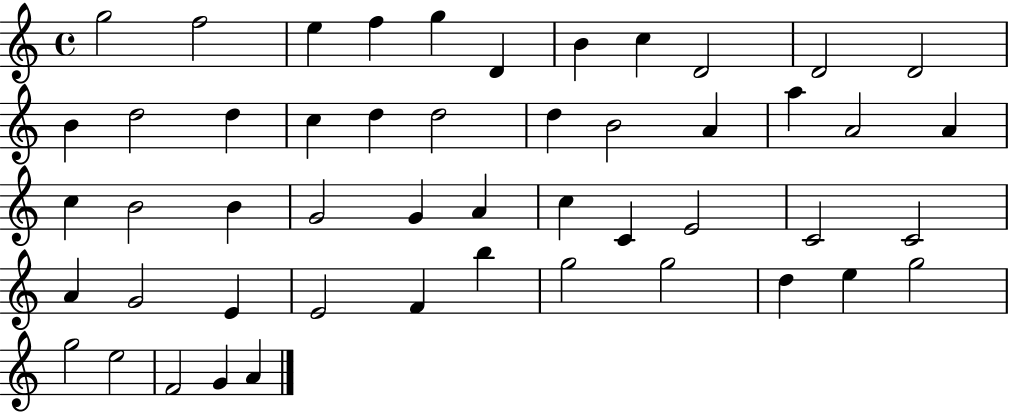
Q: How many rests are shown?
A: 0